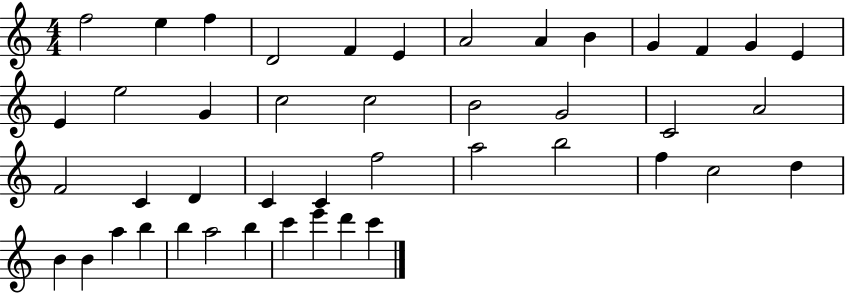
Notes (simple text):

F5/h E5/q F5/q D4/h F4/q E4/q A4/h A4/q B4/q G4/q F4/q G4/q E4/q E4/q E5/h G4/q C5/h C5/h B4/h G4/h C4/h A4/h F4/h C4/q D4/q C4/q C4/q F5/h A5/h B5/h F5/q C5/h D5/q B4/q B4/q A5/q B5/q B5/q A5/h B5/q C6/q E6/q D6/q C6/q